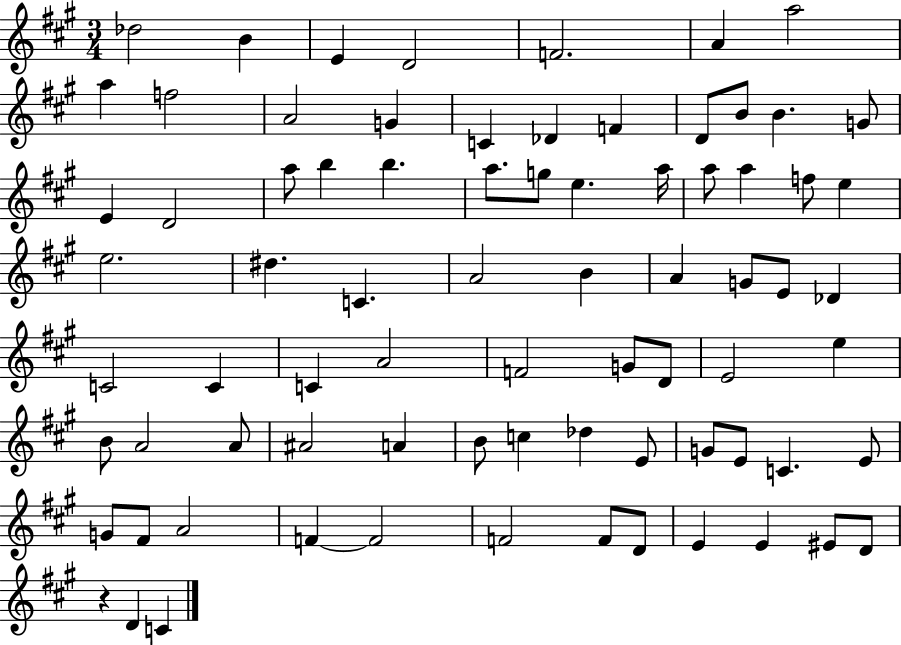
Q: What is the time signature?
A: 3/4